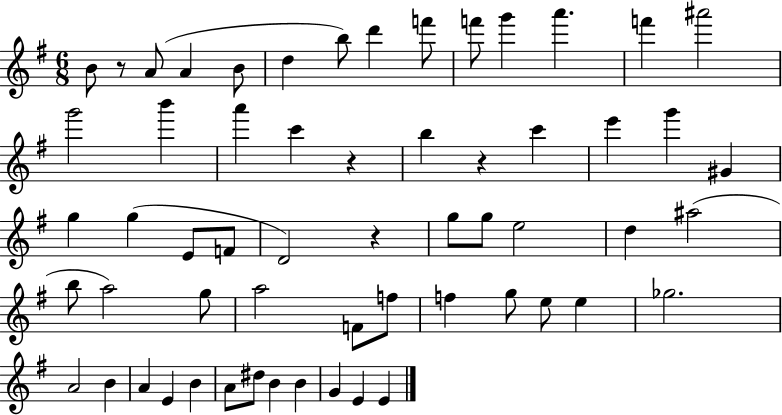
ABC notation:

X:1
T:
M:6/8
L:1/8
K:G
B z (A A2 B | d2 b) d'2 =f' | =f' g'2 a'3 | =f'2 ^a'4 |
g'4 b'2 | a'2 c'2 z2 | b2 z2 c'2 | e'2 g'2 ^G2 |
g2 (g2 E =F | D4) z2 | g g e4 | d2 (^a4 |
b a4) g | a4 =F =f | =f2 g e e2 | _g6 |
A4 B2 | A2 E2 B2 | A ^d B2 B2 | G2 E2 E2 |]